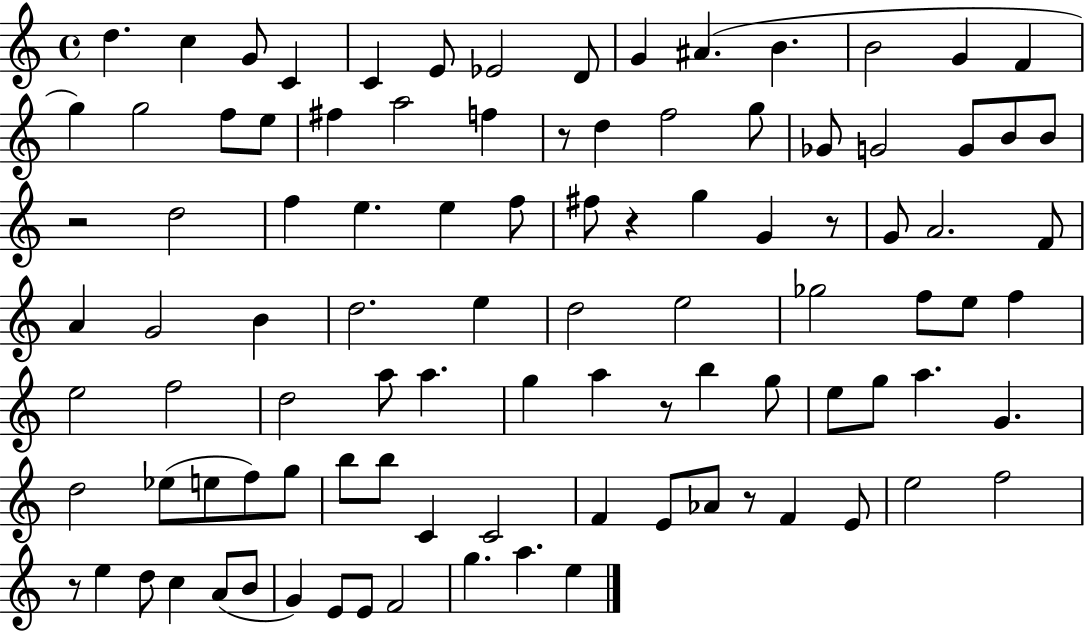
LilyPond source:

{
  \clef treble
  \time 4/4
  \defaultTimeSignature
  \key c \major
  d''4. c''4 g'8 c'4 | c'4 e'8 ees'2 d'8 | g'4 ais'4.( b'4. | b'2 g'4 f'4 | \break g''4) g''2 f''8 e''8 | fis''4 a''2 f''4 | r8 d''4 f''2 g''8 | ges'8 g'2 g'8 b'8 b'8 | \break r2 d''2 | f''4 e''4. e''4 f''8 | fis''8 r4 g''4 g'4 r8 | g'8 a'2. f'8 | \break a'4 g'2 b'4 | d''2. e''4 | d''2 e''2 | ges''2 f''8 e''8 f''4 | \break e''2 f''2 | d''2 a''8 a''4. | g''4 a''4 r8 b''4 g''8 | e''8 g''8 a''4. g'4. | \break d''2 ees''8( e''8 f''8) g''8 | b''8 b''8 c'4 c'2 | f'4 e'8 aes'8 r8 f'4 e'8 | e''2 f''2 | \break r8 e''4 d''8 c''4 a'8( b'8 | g'4) e'8 e'8 f'2 | g''4. a''4. e''4 | \bar "|."
}